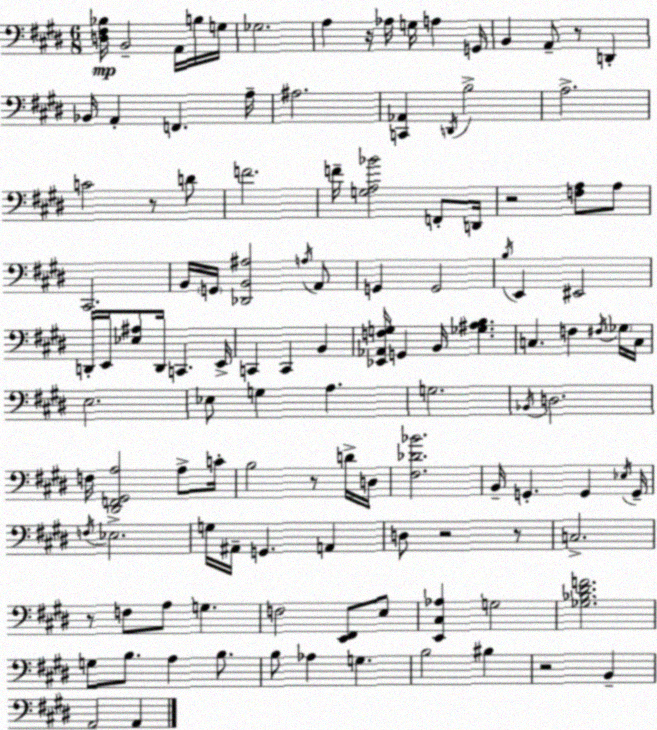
X:1
T:
M:6/8
L:1/8
K:E clef=bass
!mp![=D,F,_B,]/2 !tenuto!=B,,4 A,,/2 =B,/2 =G,/2 | _G,6 | A,2 z/2 _A,/2 =G,/2 =A,2 =G,,/2 | B,,2 !tenuto!A,, z .=D,,2 |
_B,,/2 .A,,2 =F,,3 !tenuto!A,/2 | ^A,6 | [=C,,_A,,]2 {/=D,,/2} !accent!B,4 | !accent!A,6 |
=C4 z =D | =F6 | !tenuto!=F/2 [=G,A,_B]4 .=F,, =D,,/2 | z4 [=F,A,] A, |
C,,6 | B,,/2 =G,,/2 [_D,,B,,^A,]4 {/=A,/2} =A,, | =G,,2 =G,,4 | {/B,/2} E,,2 ^E,,4 |
.=D,,/2 E,,/2 [_E,^A,] =D,,/2 =C,,3 !accent!=E,,/2 | =C,,2 =C,,2 B,,2 | [_E,,_A,,=F,=G,]/2 =G,,2 B,,/2 [_G,^A,B,]3 | =C,3 =F,2 {/^F,/2} _G,/2 =C,/2 |
E,6 | _E, =G,2 A,3 | =G,6 | {/_B,,/2} =D,6 |
=F,/2 [D,,=F,,G,,A,]4 !accent!A, .=C/2 | B,4 z !accent!=D/2 =D,/2 | [F,_D_B]6 | !tenuto!B,,/2 .=G,,3 =G,,2 {/_E,/2} !tenuto!=G,,/2 |
{/=F,/2} !accent!_E,6 | =G,/2 !tenuto!^A,,/2 =G,,3 =A,,2 | =D, z4 z | !accent!=C,6 |
z =F, A, =G,3 | =F,4 [E,,^F,,] E, | [E,,C,_A,]2 =G,4 | [_G,_B,D=F]6 |
=G, B,3/2 A,2 B,3/2 | B, _A,2 =G,3 | B,4 ^B,2 | z4 !tenuto!B,,2 |
A,,4 A,,2 |]